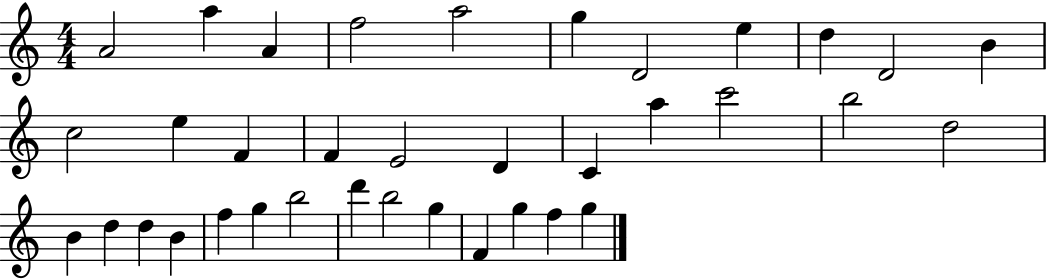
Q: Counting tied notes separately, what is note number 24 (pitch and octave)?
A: D5